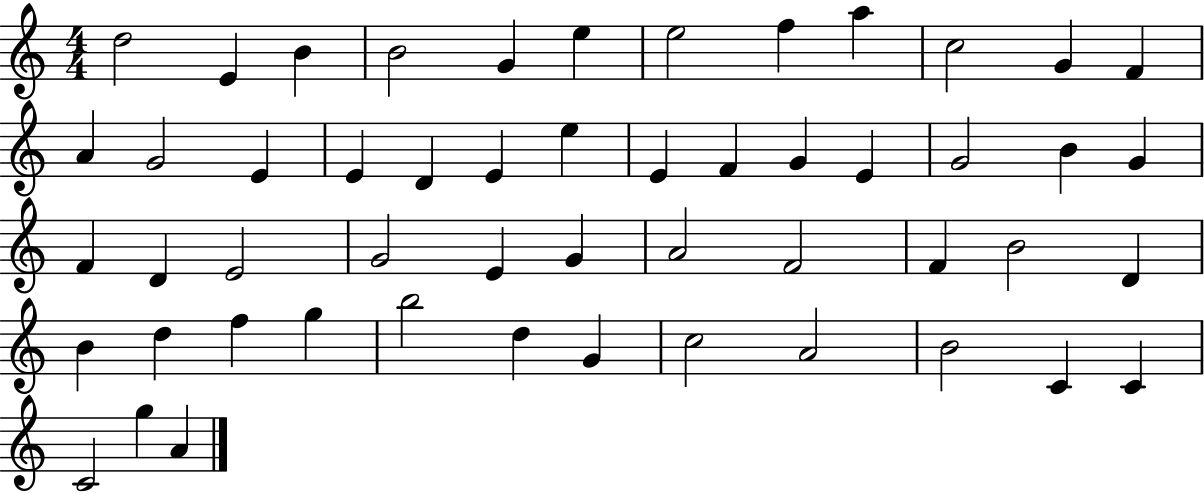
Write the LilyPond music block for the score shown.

{
  \clef treble
  \numericTimeSignature
  \time 4/4
  \key c \major
  d''2 e'4 b'4 | b'2 g'4 e''4 | e''2 f''4 a''4 | c''2 g'4 f'4 | \break a'4 g'2 e'4 | e'4 d'4 e'4 e''4 | e'4 f'4 g'4 e'4 | g'2 b'4 g'4 | \break f'4 d'4 e'2 | g'2 e'4 g'4 | a'2 f'2 | f'4 b'2 d'4 | \break b'4 d''4 f''4 g''4 | b''2 d''4 g'4 | c''2 a'2 | b'2 c'4 c'4 | \break c'2 g''4 a'4 | \bar "|."
}